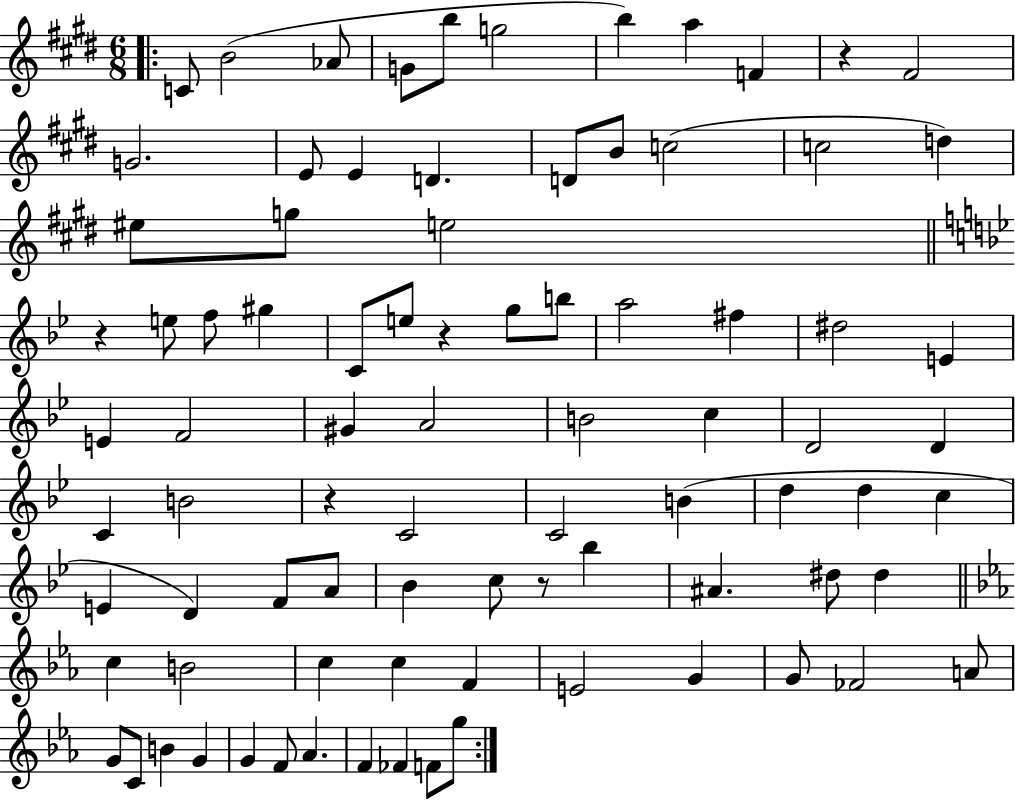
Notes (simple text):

C4/e B4/h Ab4/e G4/e B5/e G5/h B5/q A5/q F4/q R/q F#4/h G4/h. E4/e E4/q D4/q. D4/e B4/e C5/h C5/h D5/q E#5/e G5/e E5/h R/q E5/e F5/e G#5/q C4/e E5/e R/q G5/e B5/e A5/h F#5/q D#5/h E4/q E4/q F4/h G#4/q A4/h B4/h C5/q D4/h D4/q C4/q B4/h R/q C4/h C4/h B4/q D5/q D5/q C5/q E4/q D4/q F4/e A4/e Bb4/q C5/e R/e Bb5/q A#4/q. D#5/e D#5/q C5/q B4/h C5/q C5/q F4/q E4/h G4/q G4/e Fb4/h A4/e G4/e C4/e B4/q G4/q G4/q F4/e Ab4/q. F4/q Fb4/q F4/e G5/e